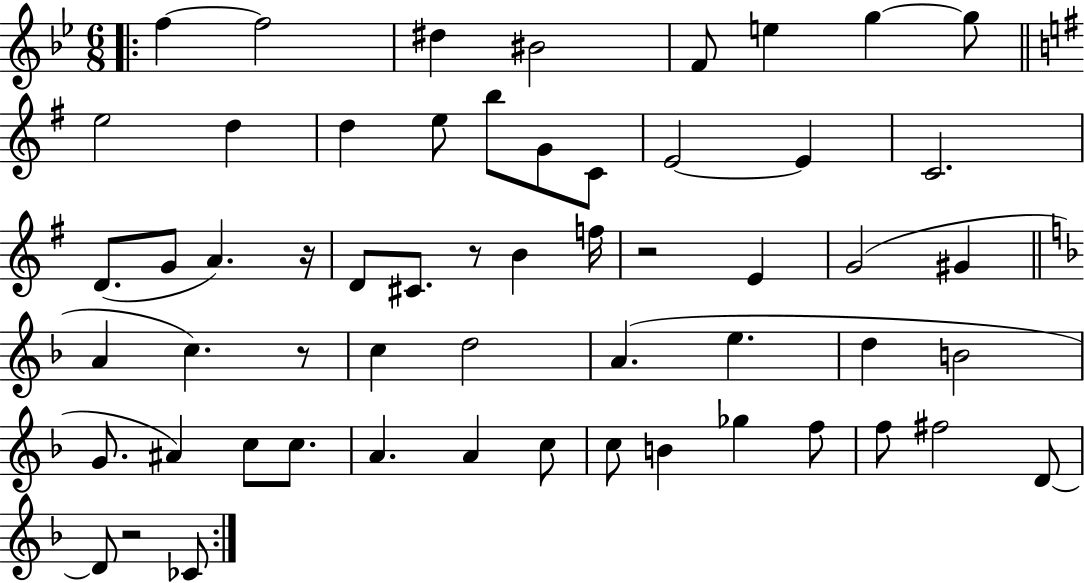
{
  \clef treble
  \numericTimeSignature
  \time 6/8
  \key bes \major
  \repeat volta 2 { \bar ".|:" f''4~ f''2 | dis''4 bis'2 | f'8 e''4 g''4~ g''8 | \bar "||" \break \key g \major e''2 d''4 | d''4 e''8 b''8 g'8 c'8 | e'2~ e'4 | c'2. | \break d'8.( g'8 a'4.) r16 | d'8 cis'8. r8 b'4 f''16 | r2 e'4 | g'2( gis'4 | \break \bar "||" \break \key f \major a'4 c''4.) r8 | c''4 d''2 | a'4.( e''4. | d''4 b'2 | \break g'8. ais'4) c''8 c''8. | a'4. a'4 c''8 | c''8 b'4 ges''4 f''8 | f''8 fis''2 d'8~ | \break d'8 r2 ces'8 | }
}